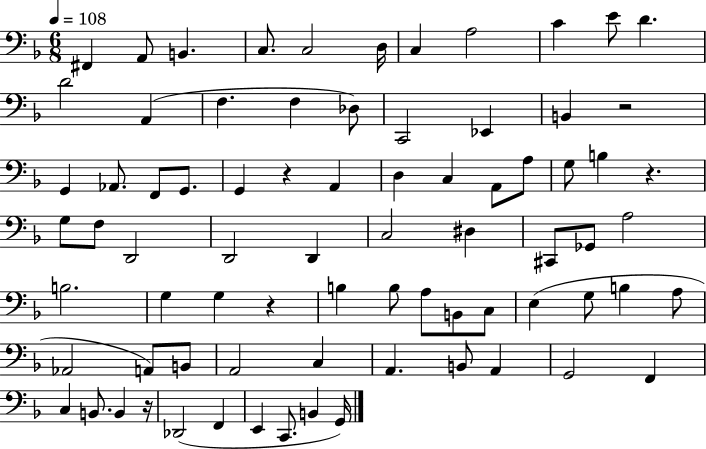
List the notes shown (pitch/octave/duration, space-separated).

F#2/q A2/e B2/q. C3/e. C3/h D3/s C3/q A3/h C4/q E4/e D4/q. D4/h A2/q F3/q. F3/q Db3/e C2/h Eb2/q B2/q R/h G2/q Ab2/e. F2/e G2/e. G2/q R/q A2/q D3/q C3/q A2/e A3/e G3/e B3/q R/q. G3/e F3/e D2/h D2/h D2/q C3/h D#3/q C#2/e Gb2/e A3/h B3/h. G3/q G3/q R/q B3/q B3/e A3/e B2/e C3/e E3/q G3/e B3/q A3/e Ab2/h A2/e B2/e A2/h C3/q A2/q. B2/e A2/q G2/h F2/q C3/q B2/e. B2/q R/s Db2/h F2/q E2/q C2/e. B2/q G2/s